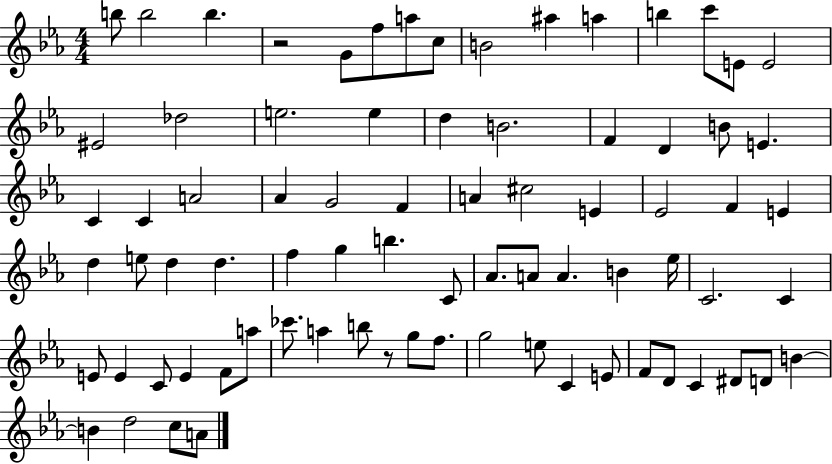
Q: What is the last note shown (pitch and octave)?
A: A4